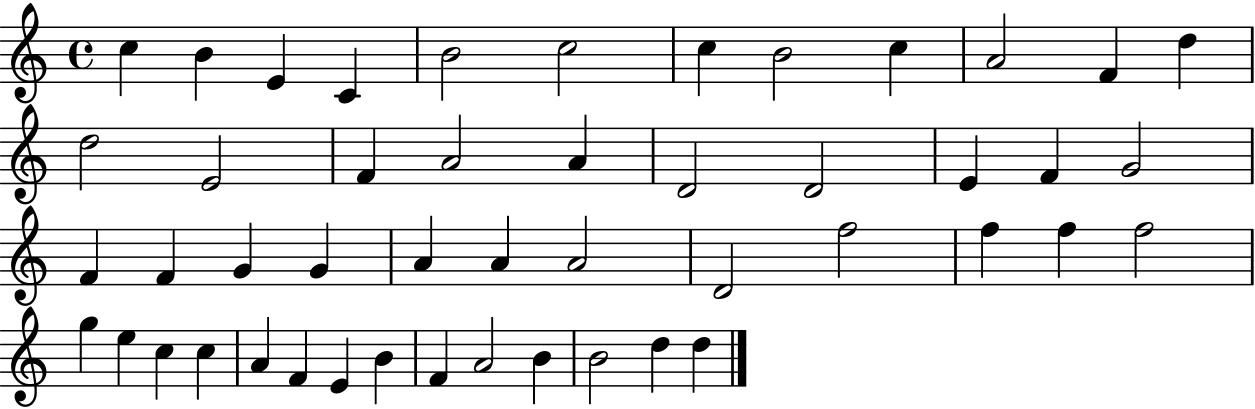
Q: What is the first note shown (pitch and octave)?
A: C5